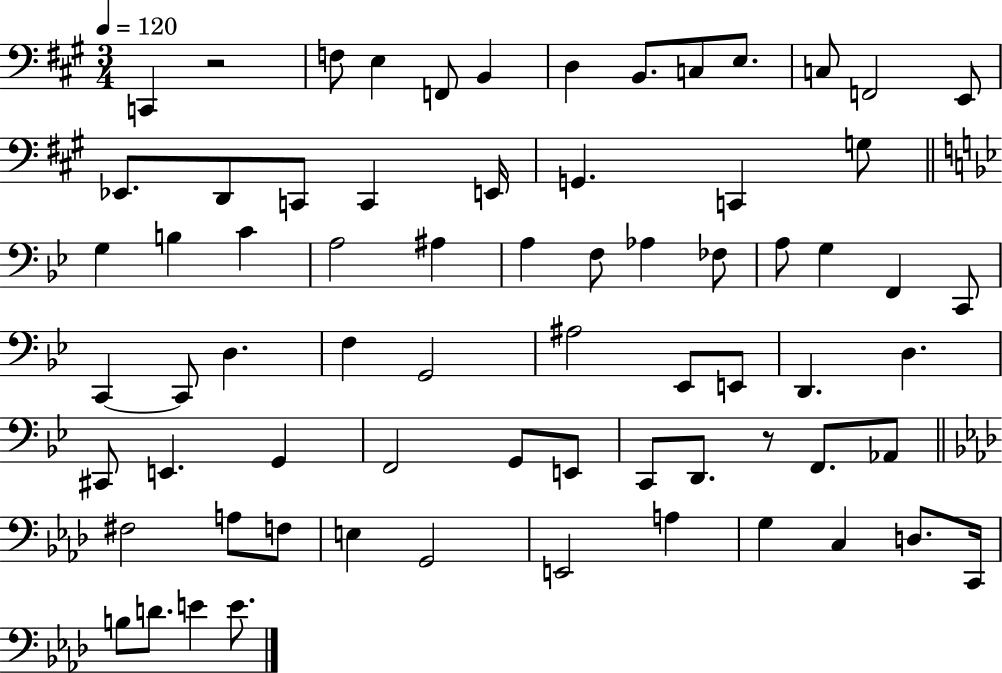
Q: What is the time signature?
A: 3/4